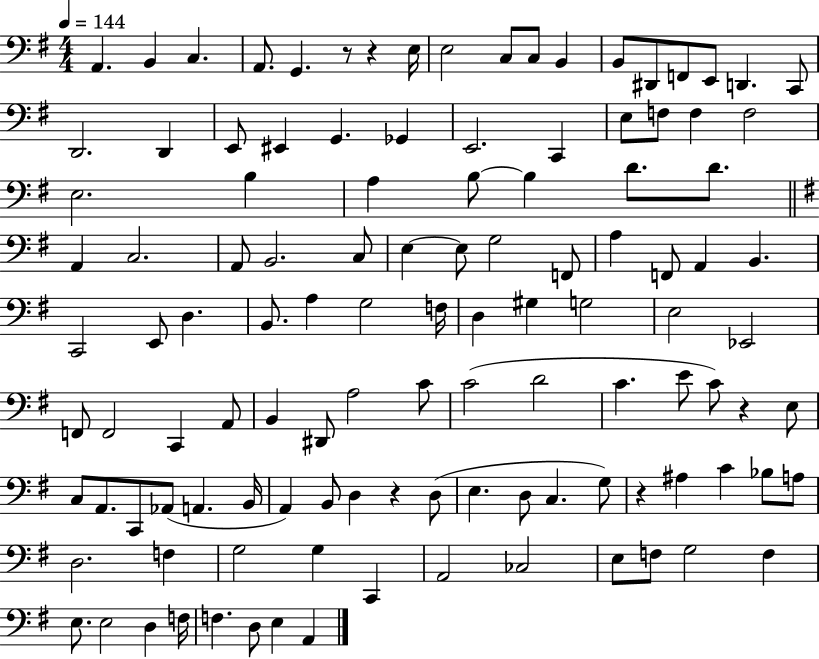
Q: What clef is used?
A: bass